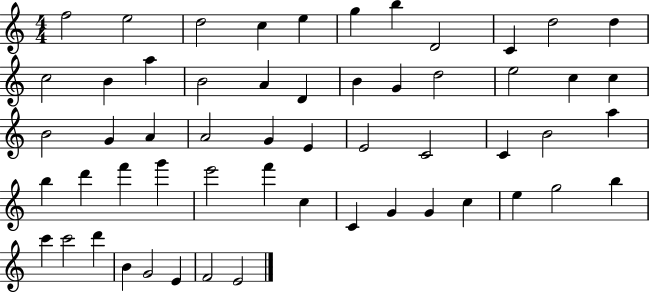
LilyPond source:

{
  \clef treble
  \numericTimeSignature
  \time 4/4
  \key c \major
  f''2 e''2 | d''2 c''4 e''4 | g''4 b''4 d'2 | c'4 d''2 d''4 | \break c''2 b'4 a''4 | b'2 a'4 d'4 | b'4 g'4 d''2 | e''2 c''4 c''4 | \break b'2 g'4 a'4 | a'2 g'4 e'4 | e'2 c'2 | c'4 b'2 a''4 | \break b''4 d'''4 f'''4 g'''4 | e'''2 f'''4 c''4 | c'4 g'4 g'4 c''4 | e''4 g''2 b''4 | \break c'''4 c'''2 d'''4 | b'4 g'2 e'4 | f'2 e'2 | \bar "|."
}